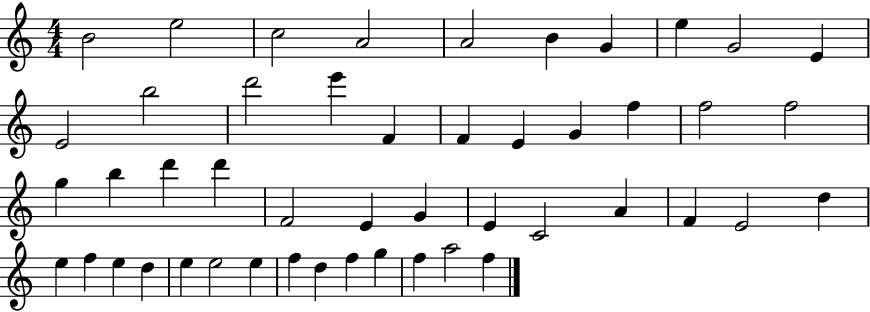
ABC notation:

X:1
T:
M:4/4
L:1/8
K:C
B4 e4 | c4 A4 | A4 B2 G2 | e2 G4 E2 |
E4 b4 | d'4 e'2 F2 | F2 E2 G2 f2 | f4 f4 |
g2 b2 d'2 d'2 | F4 E2 G2 | E2 C4 A2 | F2 E4 d2 |
e2 f2 e2 d2 | e2 e4 e2 | f2 d2 f2 g2 | f2 a4 f2 |]